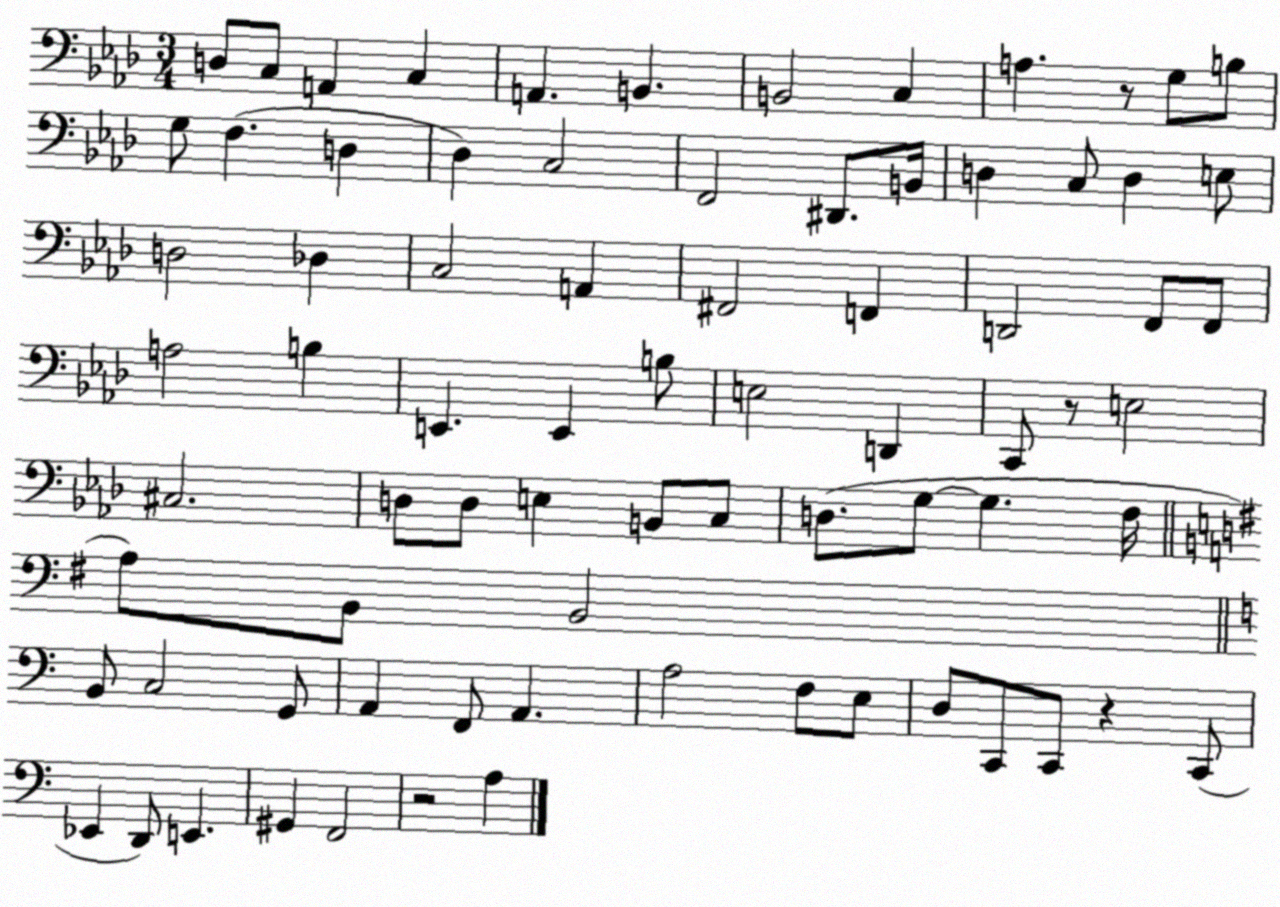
X:1
T:
M:3/4
L:1/8
K:Ab clef=bass
=D, C, =A,,2 C,2 | =A,,3 =B,,3 | =B,,4 C,2 | =A,3 z G, =B, |
G, (F,3 =D,2 | D,2) C,4 | F,,4 ^D,,3/2 =B,,/2 | =D,2 C, =D,2 =E, |
=D,4 _D,2 | C,4 =A,,2 | ^F,,4 =F,,2 | =D,,4 F,, F,, |
=A,4 =B,2 | =E,,3 =E,,2 =B, | =E,4 =D,,2 | C,, z =E,4 |
^C,6 | =D, =D, =E,2 =B,, C, | (=D,3/2 G,- G,3 F,/2 ||
K:G clef=bass
A,) B,, B,,4 ||
K:C clef=bass
B,, C,4 G,, | A,,2 F,, A,,3 | A,4 F, E, | D, C,, C,, z2 (C,, |
_E,,2 D,,) =E,,3 | ^G,,2 F,,4 | z4 A,2 |]